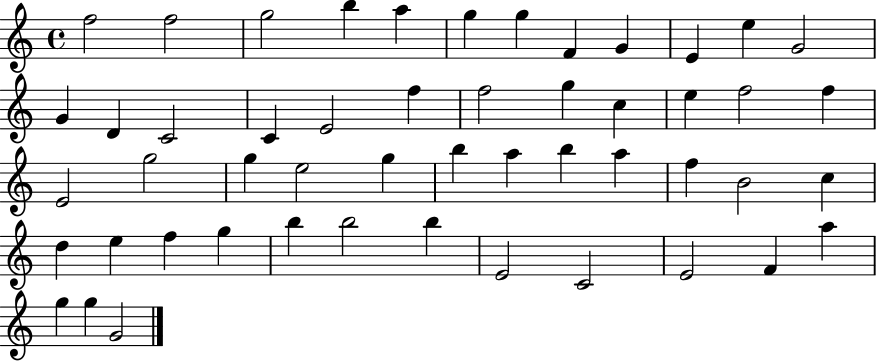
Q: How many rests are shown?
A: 0